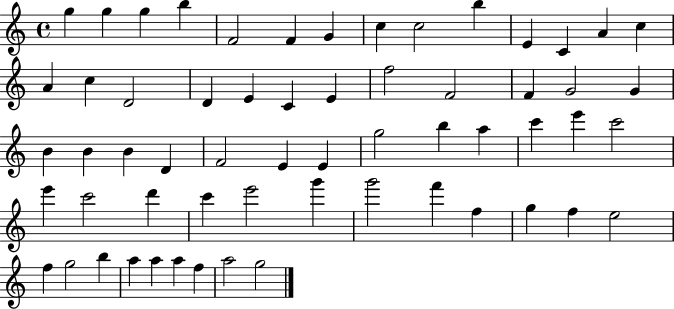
X:1
T:
M:C
L:1/8
K:C
g2 g2 g2 b2 | F4 F2 G2 | c2 c4 b2 | E2 C2 A2 c2 |
A2 c2 D4 | D2 E2 C2 E2 | f4 F4 | F2 G4 G2 |
B2 B2 B2 D2 | F4 E2 E2 | g4 b2 a2 | c'2 e'2 c'4 |
e'2 c'4 d'2 | c'2 e'4 g'2 | g'4 f'2 f2 | g2 f2 e4 |
f2 g4 b2 | a2 a2 a2 f2 | a4 g4 |]